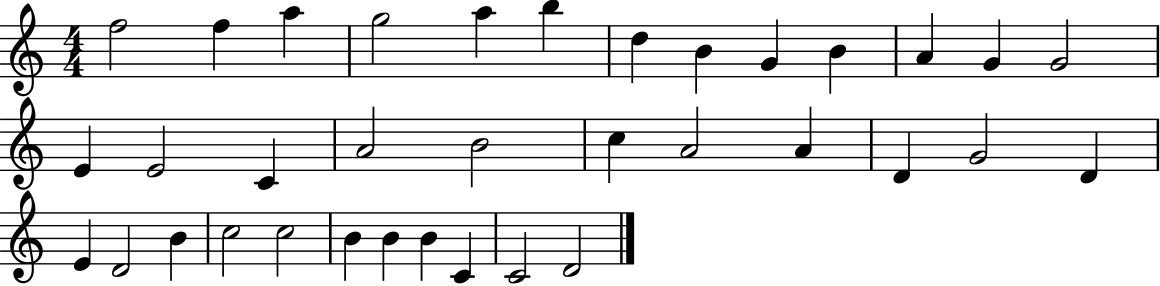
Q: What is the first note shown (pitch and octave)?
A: F5